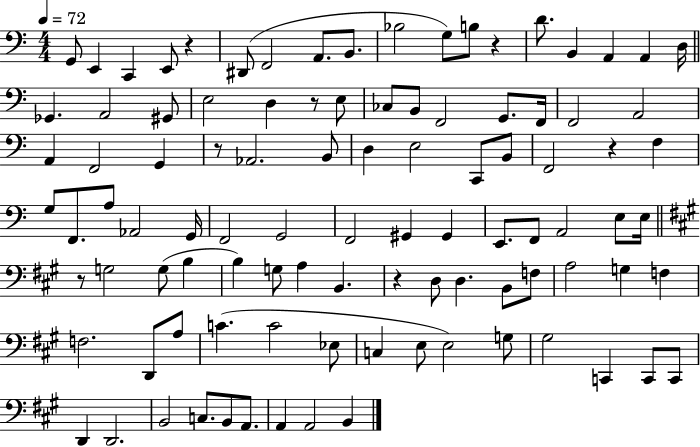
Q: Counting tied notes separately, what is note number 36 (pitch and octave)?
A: E3